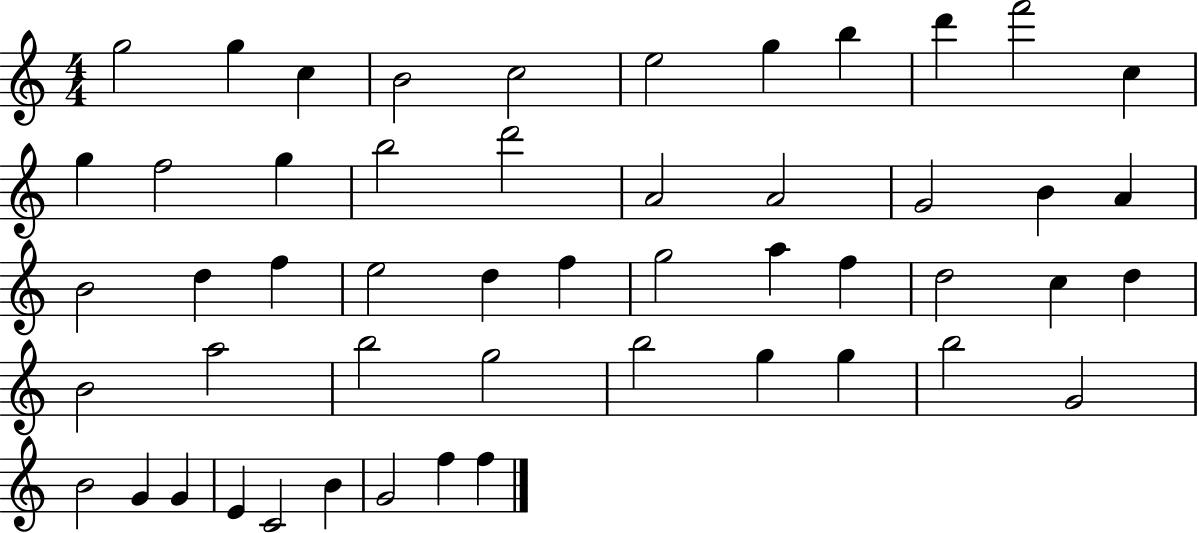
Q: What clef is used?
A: treble